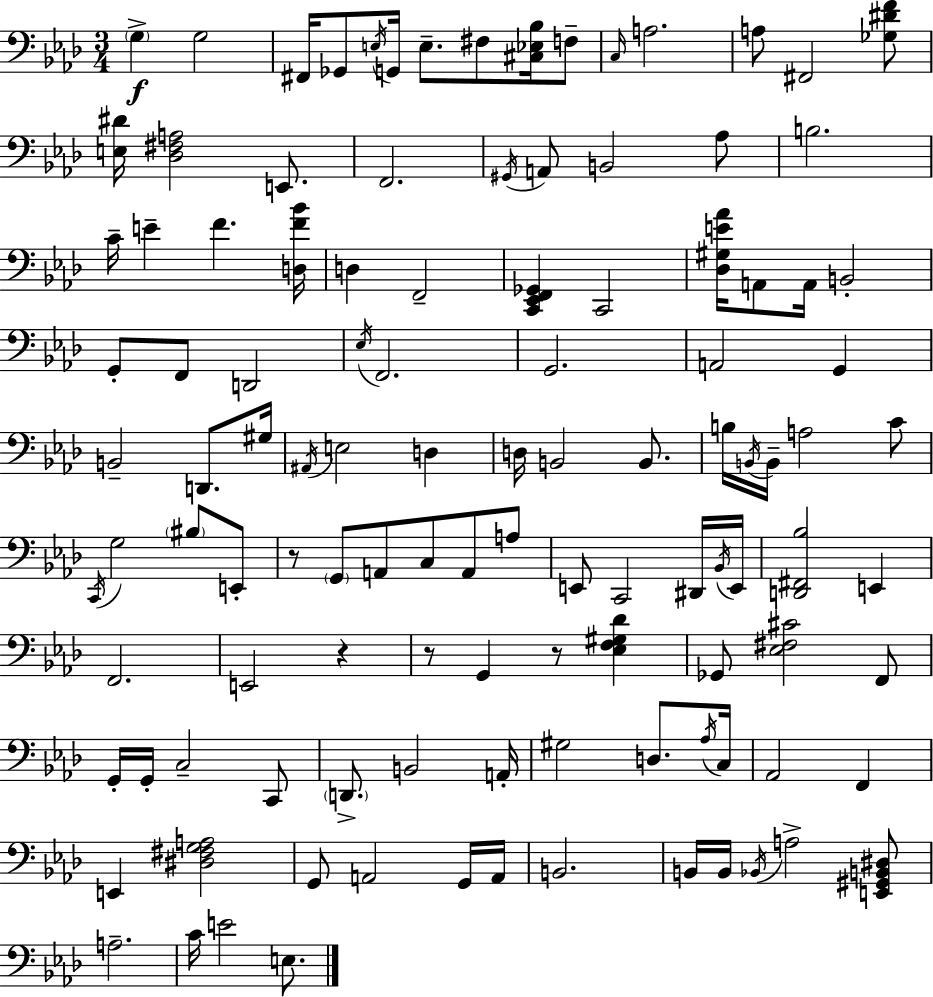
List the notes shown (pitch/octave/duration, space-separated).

G3/q G3/h F#2/s Gb2/e {E3/s} G2/s E3/e. F#3/e [C#3,Eb3,Bb3]/s F3/e {C3/s} A3/h. A3/e F#2/h [Gb3,D#4,F4]/e [E3,D#4]/s [Db3,F#3,A3]/h E2/e. F2/h. {G#2/s} A2/e B2/h Ab3/e B3/h. C4/s E4/q F4/q. [D3,F4,Bb4]/s D3/q F2/h [C2,Eb2,F2,Gb2]/q C2/h [Db3,G#3,E4,Ab4]/s A2/e A2/s B2/h G2/e F2/e D2/h {Eb3/s} F2/h. G2/h. A2/h G2/q B2/h D2/e. G#3/s {A#2/s} E3/h D3/q D3/s B2/h B2/e. B3/s {B2/s} B2/s A3/h C4/e {C2/s} G3/h B#3/e E2/e R/e G2/e A2/e C3/e A2/e A3/e E2/e C2/h D#2/s {Bb2/s} E2/s [D2,F#2,Bb3]/h E2/q F2/h. E2/h R/q R/e G2/q R/e [Eb3,F3,G#3,Db4]/q Gb2/e [Eb3,F#3,C#4]/h F2/e G2/s G2/s C3/h C2/e D2/e. B2/h A2/s G#3/h D3/e. {Ab3/s} C3/s Ab2/h F2/q E2/q [D#3,F#3,G3,A3]/h G2/e A2/h G2/s A2/s B2/h. B2/s B2/s {Bb2/s} A3/h [E2,G#2,B2,D#3]/e A3/h. C4/s E4/h E3/e.